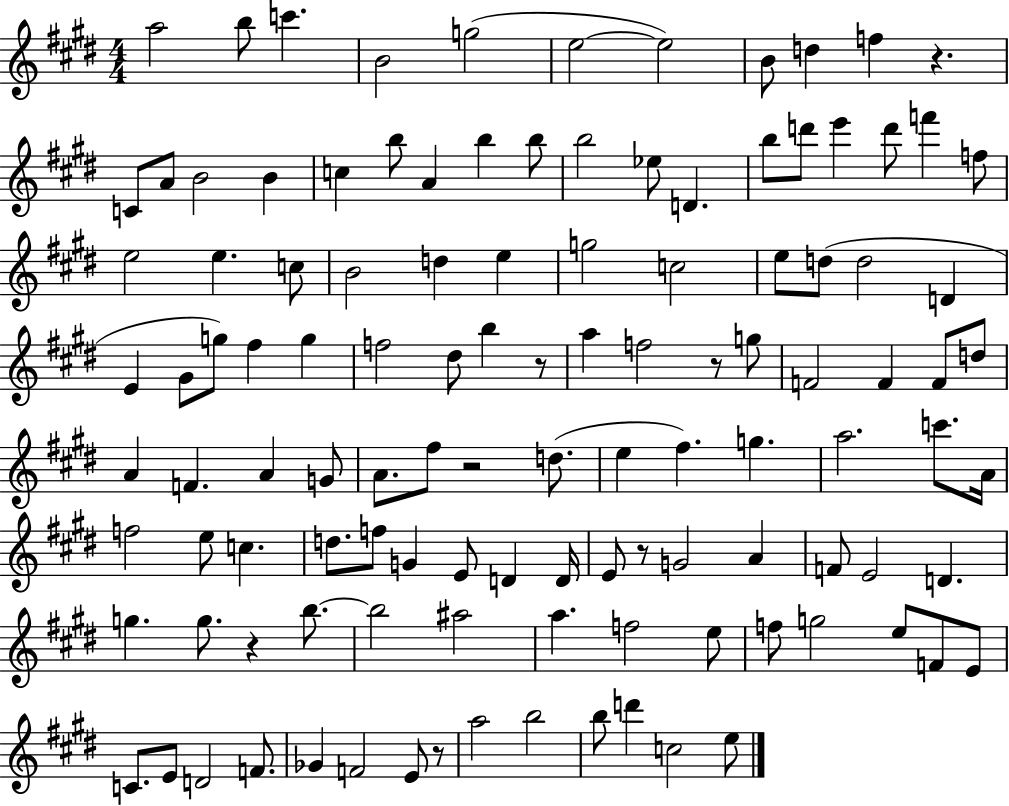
{
  \clef treble
  \numericTimeSignature
  \time 4/4
  \key e \major
  a''2 b''8 c'''4. | b'2 g''2( | e''2~ e''2) | b'8 d''4 f''4 r4. | \break c'8 a'8 b'2 b'4 | c''4 b''8 a'4 b''4 b''8 | b''2 ees''8 d'4. | b''8 d'''8 e'''4 d'''8 f'''4 f''8 | \break e''2 e''4. c''8 | b'2 d''4 e''4 | g''2 c''2 | e''8 d''8( d''2 d'4 | \break e'4 gis'8 g''8) fis''4 g''4 | f''2 dis''8 b''4 r8 | a''4 f''2 r8 g''8 | f'2 f'4 f'8 d''8 | \break a'4 f'4. a'4 g'8 | a'8. fis''8 r2 d''8.( | e''4 fis''4.) g''4. | a''2. c'''8. a'16 | \break f''2 e''8 c''4. | d''8. f''8 g'4 e'8 d'4 d'16 | e'8 r8 g'2 a'4 | f'8 e'2 d'4. | \break g''4. g''8. r4 b''8.~ | b''2 ais''2 | a''4. f''2 e''8 | f''8 g''2 e''8 f'8 e'8 | \break c'8. e'8 d'2 f'8. | ges'4 f'2 e'8 r8 | a''2 b''2 | b''8 d'''4 c''2 e''8 | \break \bar "|."
}